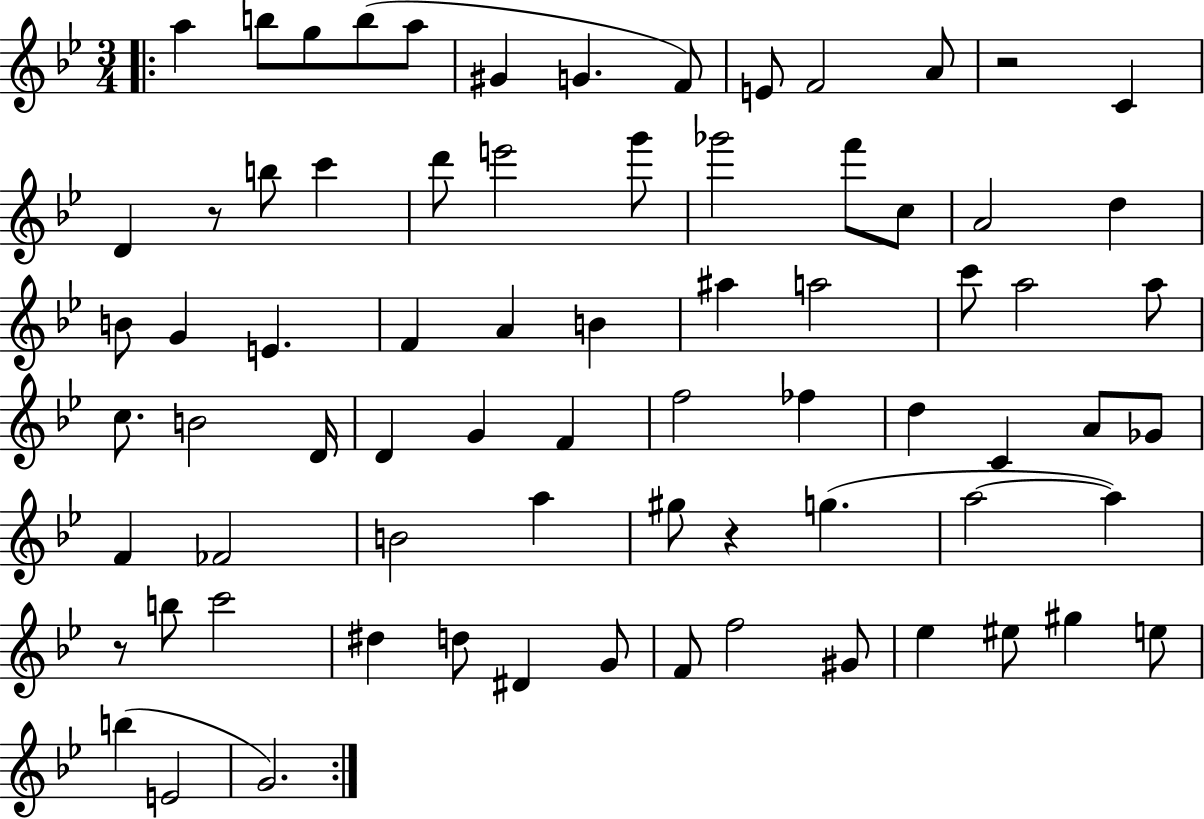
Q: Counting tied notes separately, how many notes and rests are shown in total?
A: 74